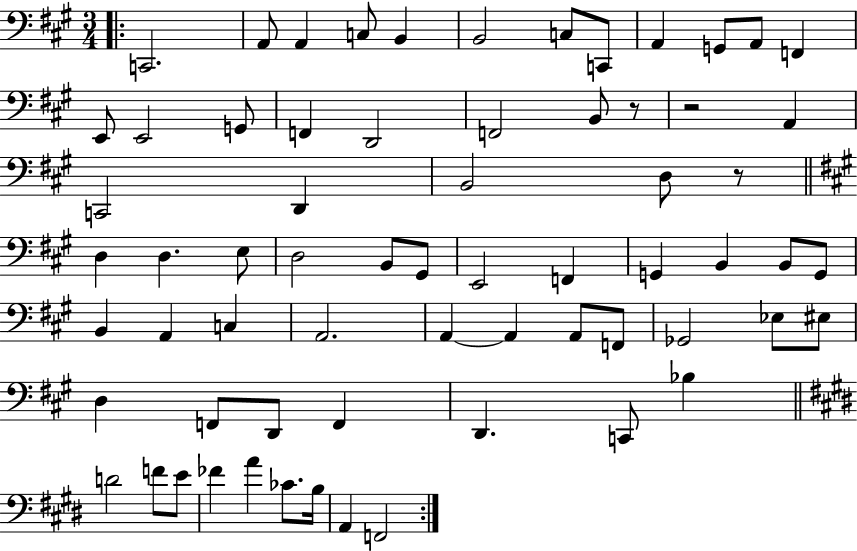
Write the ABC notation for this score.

X:1
T:
M:3/4
L:1/8
K:A clef=bass
|: =C,,6 | A,, A,,2 =C, B,,2 | B,,4 =C, =C,, | A,,2 =G,, A,, =F,,2 |
E,, E,,4 =G,, | =F,,2 D,,4 | =F,,4 B,, z | z4 A,,2 |
=C,,4 D,,2 | B,,4 D, z ||
K:A clef=bass
D,2 D,3 E, | D,4 B,, G,, | E,,4 =F,,2 | =G,,2 B,,2 B,, =G,, |
B,,2 A,,2 =C,2 | A,,6 | A,,2- A,,2 A,, =F,, | _G,,4 _E, ^E, |
D,2 =F,, D,, =F,,2 | D,,3 =C,, _B,2 ||
K:E clef=bass
=D4 =F E | _F2 A2 _C3/2 B,/2 | A,,2 =F,,4 :|